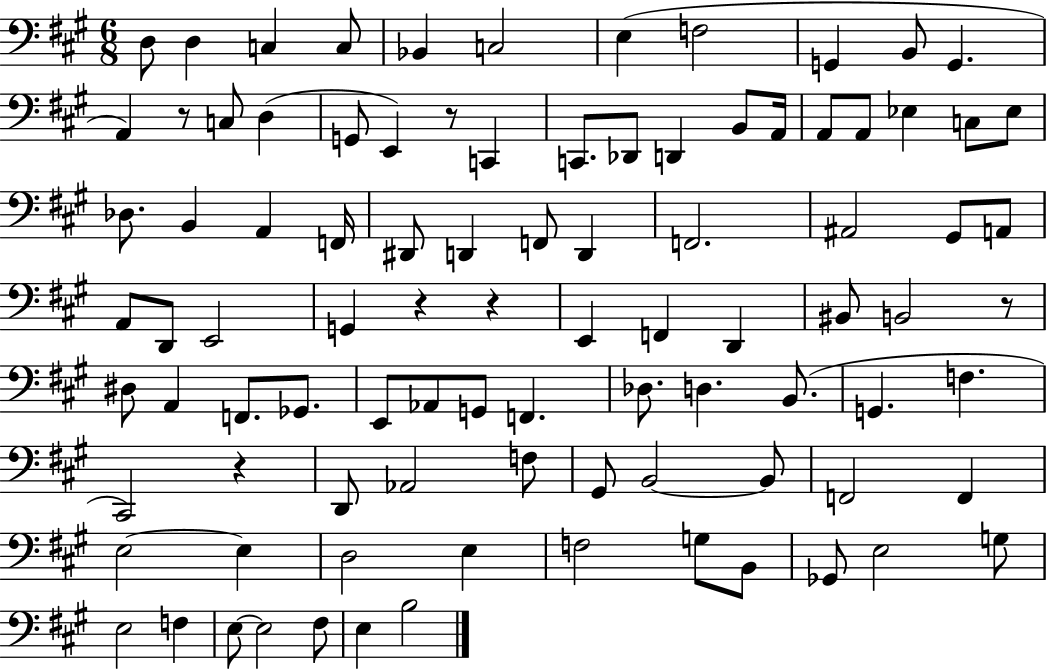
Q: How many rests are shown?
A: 6